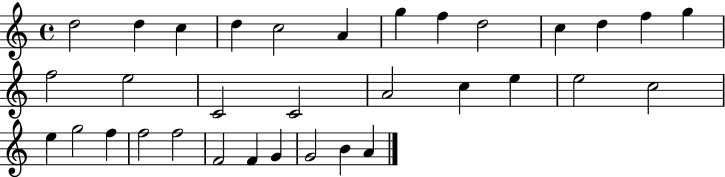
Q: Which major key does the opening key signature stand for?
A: C major